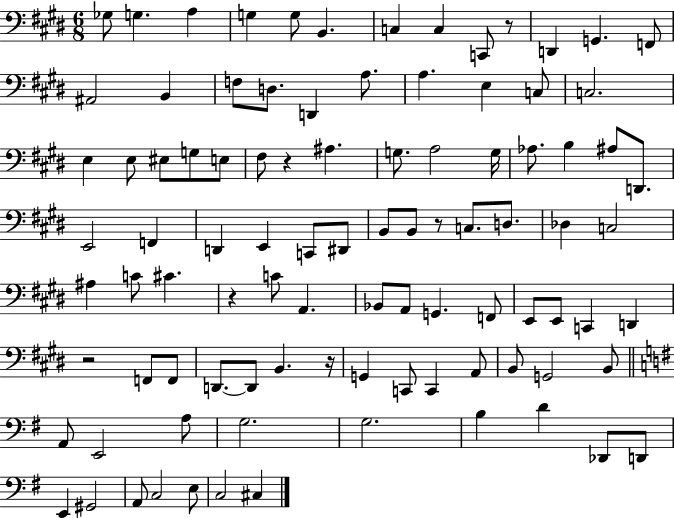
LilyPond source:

{
  \clef bass
  \numericTimeSignature
  \time 6/8
  \key e \major
  ges8 g4. a4 | g4 g8 b,4. | c4 c4 c,8 r8 | d,4 g,4. f,8 | \break ais,2 b,4 | f8 d8. d,4 a8. | a4. e4 c8 | c2. | \break e4 e8 eis8 g8 e8 | fis8 r4 ais4. | g8. a2 g16 | aes8. b4 ais8 d,8. | \break e,2 f,4 | d,4 e,4 c,8 dis,8 | b,8 b,8 r8 c8. d8. | des4 c2 | \break ais4 c'8 cis'4. | r4 c'8 a,4. | bes,8 a,8 g,4. f,8 | e,8 e,8 c,4 d,4 | \break r2 f,8 f,8 | d,8.~ d,8 b,4. r16 | g,4 c,8 c,4 a,8 | b,8 g,2 b,8 | \break \bar "||" \break \key e \minor a,8 e,2 a8 | g2. | g2. | b4 d'4 des,8 d,8 | \break e,4 gis,2 | a,8 c2 e8 | c2 cis4 | \bar "|."
}